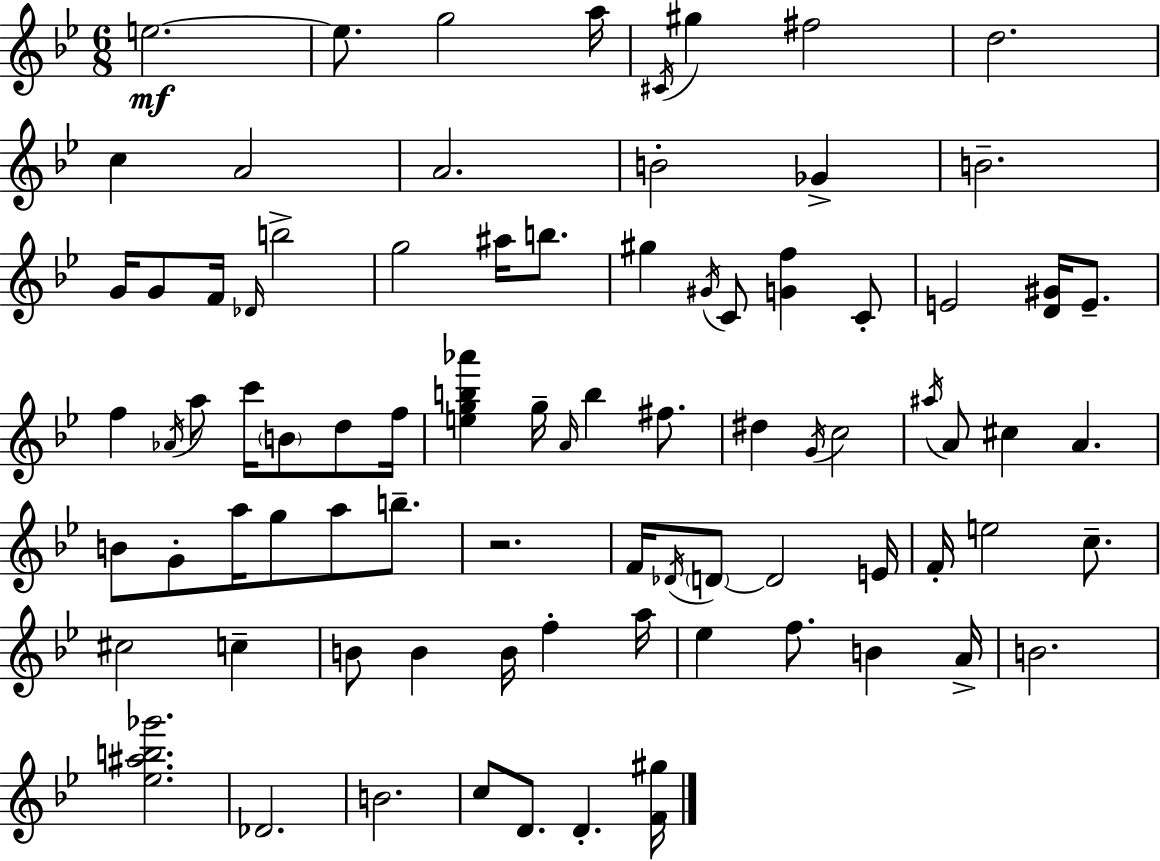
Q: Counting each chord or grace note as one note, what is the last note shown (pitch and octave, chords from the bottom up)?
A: [F4,G#5]